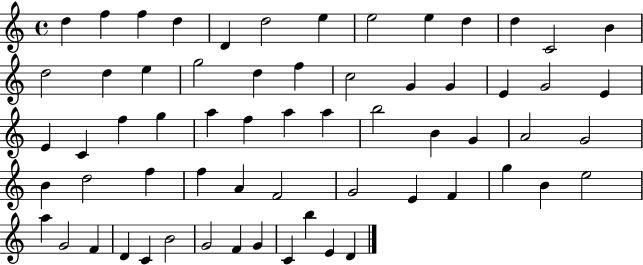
X:1
T:
M:C
L:1/8
K:C
d2 f2 f2 d2 | D2 d4 e2 | e4 e2 d2 | d2 C4 B2 |
d4 d2 e2 | g4 d2 f2 | c4 G2 G2 | E2 G4 E2 |
E2 C2 f2 g2 | a2 f2 a2 a2 | b4 B2 G2 | A4 G4 |
B2 d4 f2 | f2 A2 F4 | G4 E2 F2 | g2 B2 e4 |
a2 G4 F2 | D2 C2 B4 | G4 F2 G2 | C2 b2 E2 D2 |]